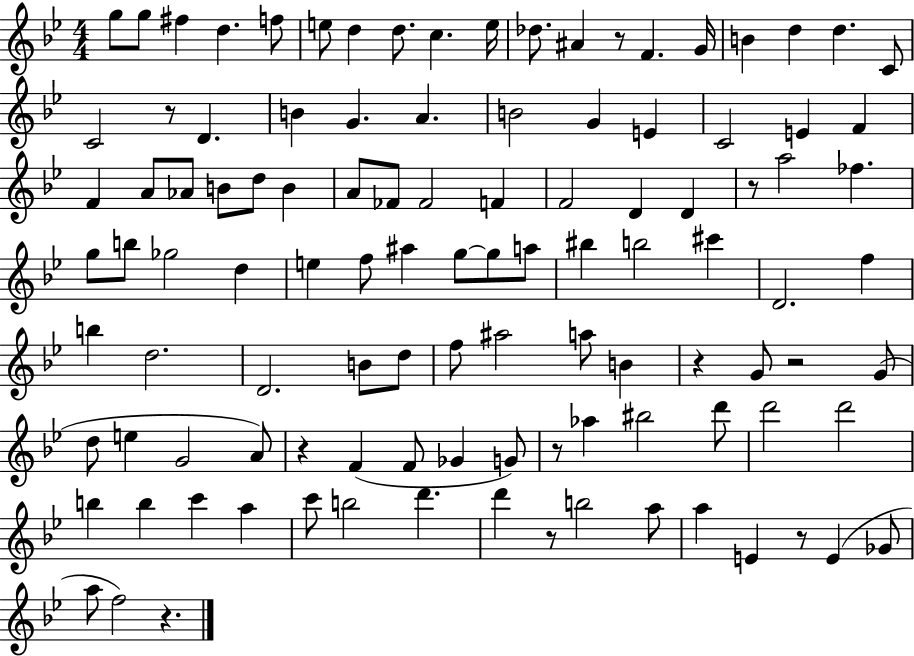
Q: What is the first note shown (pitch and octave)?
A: G5